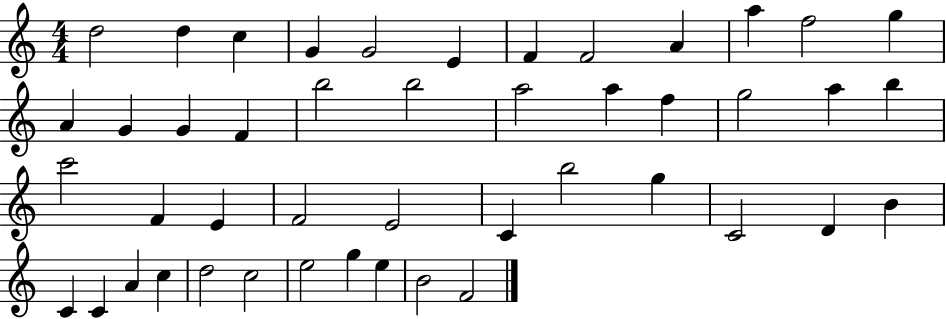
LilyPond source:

{
  \clef treble
  \numericTimeSignature
  \time 4/4
  \key c \major
  d''2 d''4 c''4 | g'4 g'2 e'4 | f'4 f'2 a'4 | a''4 f''2 g''4 | \break a'4 g'4 g'4 f'4 | b''2 b''2 | a''2 a''4 f''4 | g''2 a''4 b''4 | \break c'''2 f'4 e'4 | f'2 e'2 | c'4 b''2 g''4 | c'2 d'4 b'4 | \break c'4 c'4 a'4 c''4 | d''2 c''2 | e''2 g''4 e''4 | b'2 f'2 | \break \bar "|."
}